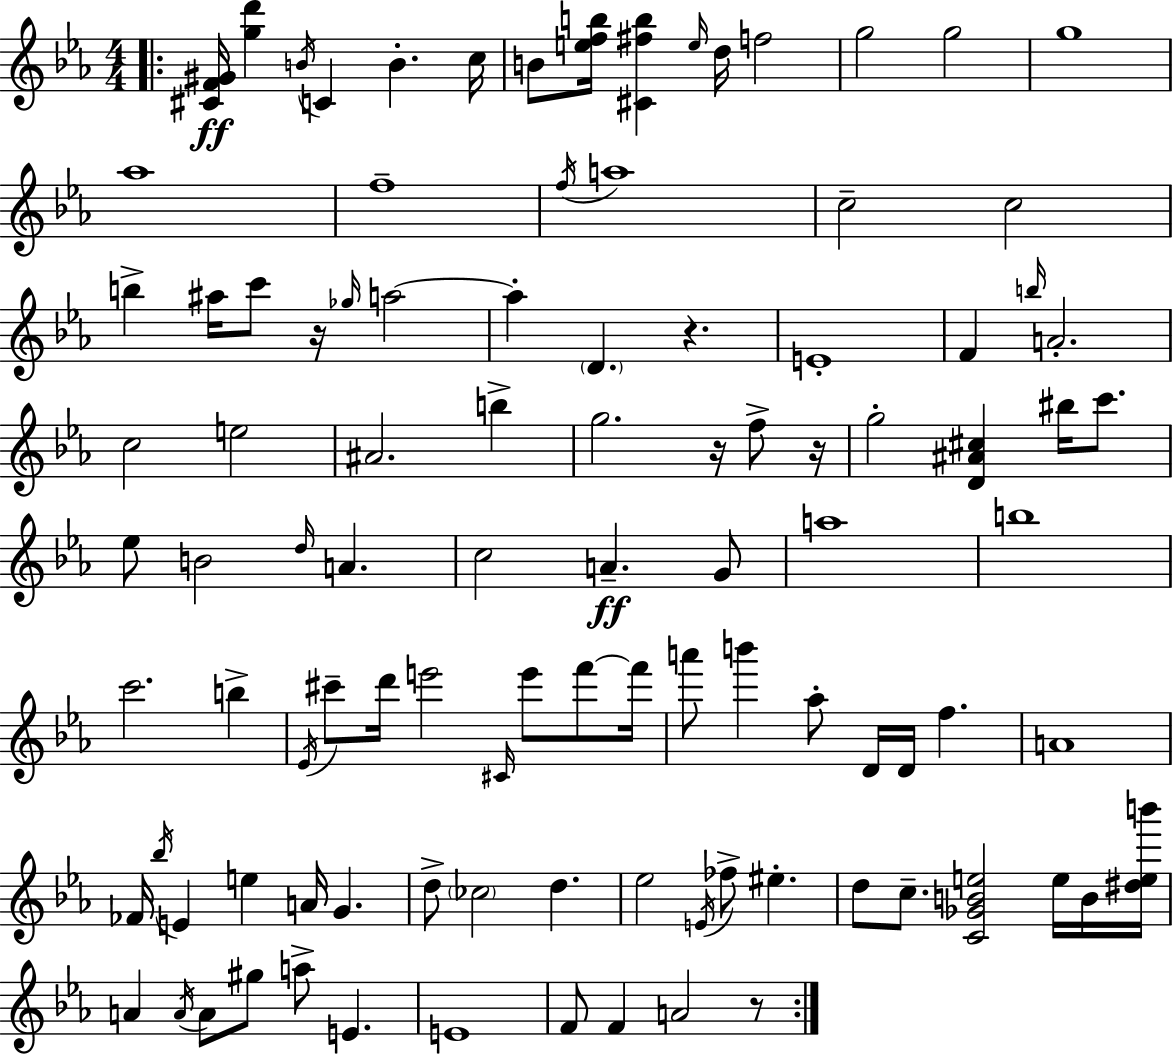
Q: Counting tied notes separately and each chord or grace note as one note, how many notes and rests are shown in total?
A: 102